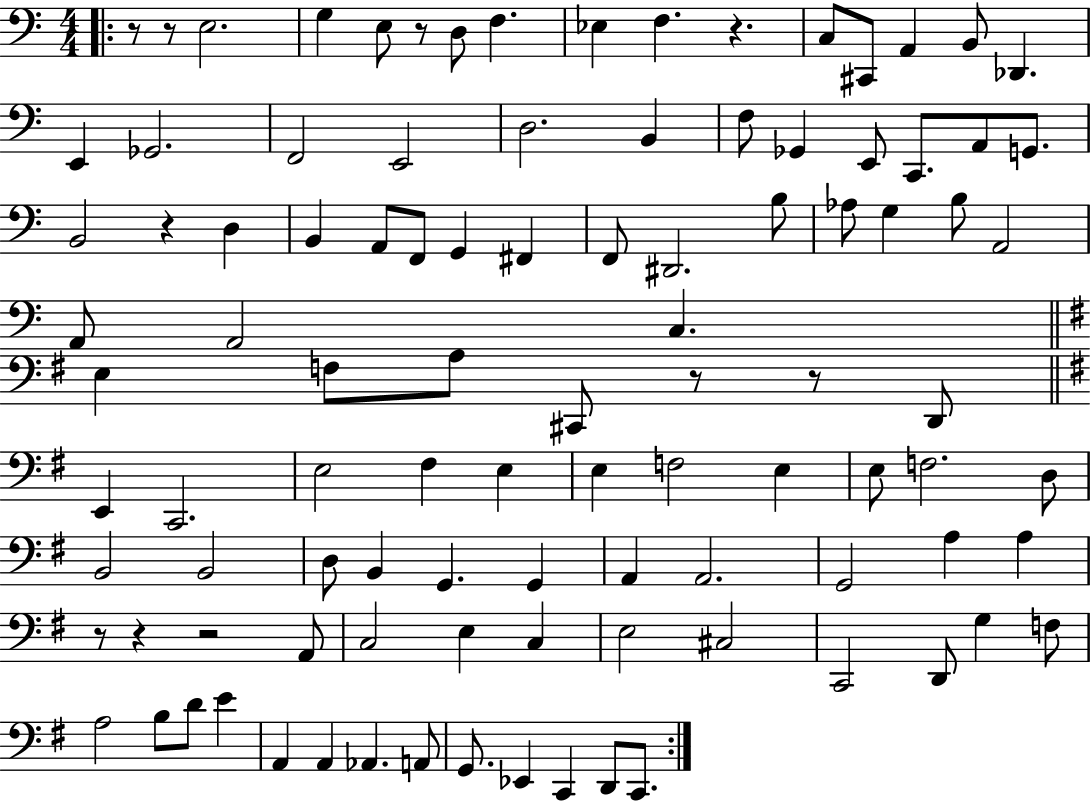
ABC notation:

X:1
T:
M:4/4
L:1/8
K:C clef=bass
|: z z E,6 | G,2 E, z D, F,3 | _E,2 F,3 z3 | C, ^C,, A,,2 B,, _D,,3 |
E,,2 _G,,6 | F,,4 E,,4 | D,6 B,,2 | F, _G,,2 E,, C,,3/2 A,, =G,,3/2 |
B,,4 z2 D,2 | B,,2 A,, F,, G,,2 ^F,,2 | F,, ^D,,6 B, | _A, G,2 B, =A,,4 |
A,, A,,4 C,3 ||
K:Em clef=bass
E,2 =F, A, ^C,, z z D,, ||
K:G clef=bass
E,,2 C,,6 | E,4 F,2 E,2 | E,2 =F,4 E,2 | E, =F,6 D, |
B,,4 B,,4 | D, B,,2 G,,3 G,,2 | A,,2 A,,6 | G,,4 A,2 A,2 |
z z2 z4 A,, | C,4 E,2 C,2 | E,4 ^C,4 | C,,4 D,, G,2 =F, |
A,4 B, D E2 | A,,2 A,,2 _A,,3 =A,, | G,,3/2 _E,,2 C,,2 D,, C,,3/2 :|